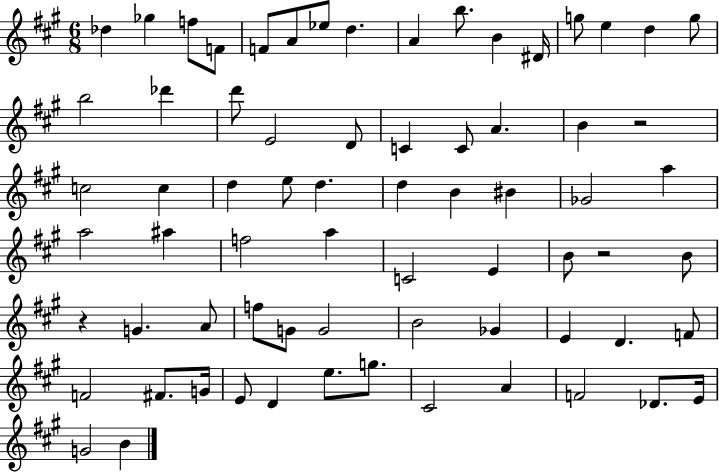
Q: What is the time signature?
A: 6/8